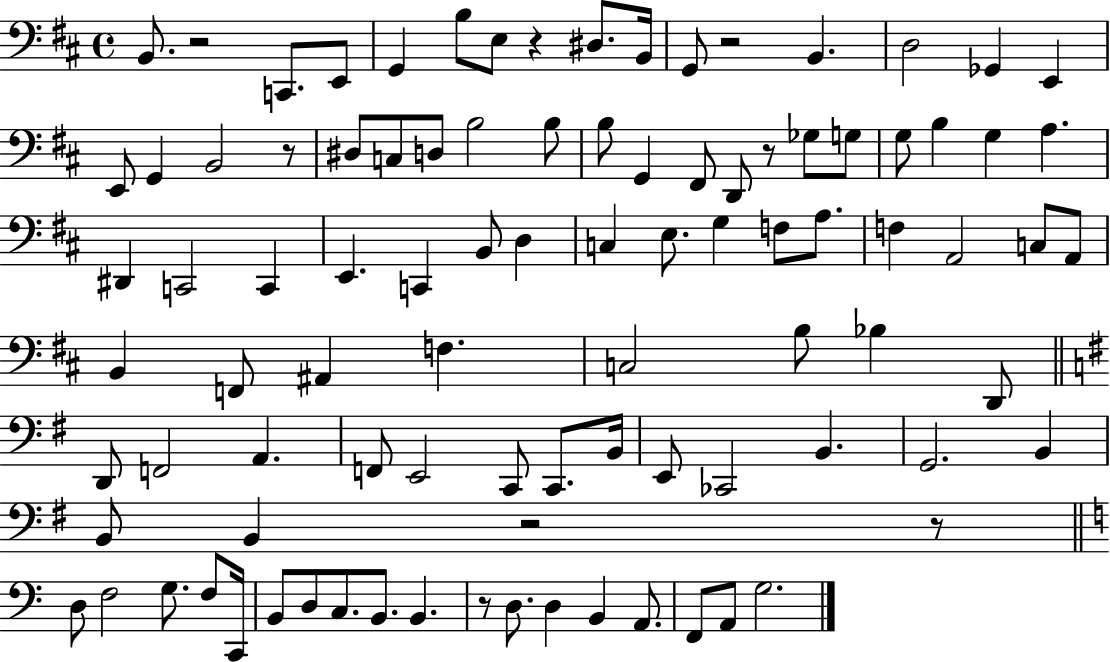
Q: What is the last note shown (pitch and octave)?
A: G3